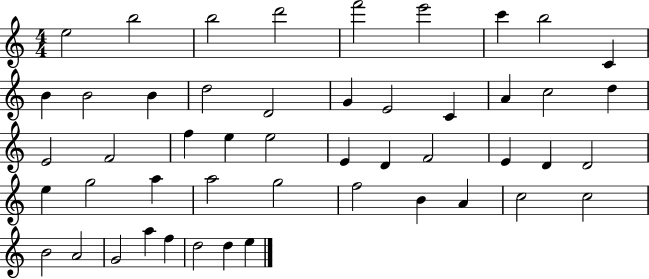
X:1
T:
M:4/4
L:1/8
K:C
e4 b4 | b4 d'4 | f'4 e'4 | c'2 b4 C2 |
B2 B4 B2 | d4 D4 | G2 E4 C2 | A2 c4 d2 |
E4 F4 | f2 e2 e4 | E2 D2 F4 | E2 D2 D4 |
e2 g4 a2 | a4 g4 | f4 B2 A2 | c4 c4 |
B4 A4 | G4 a2 f2 | d4 d2 e2 |]